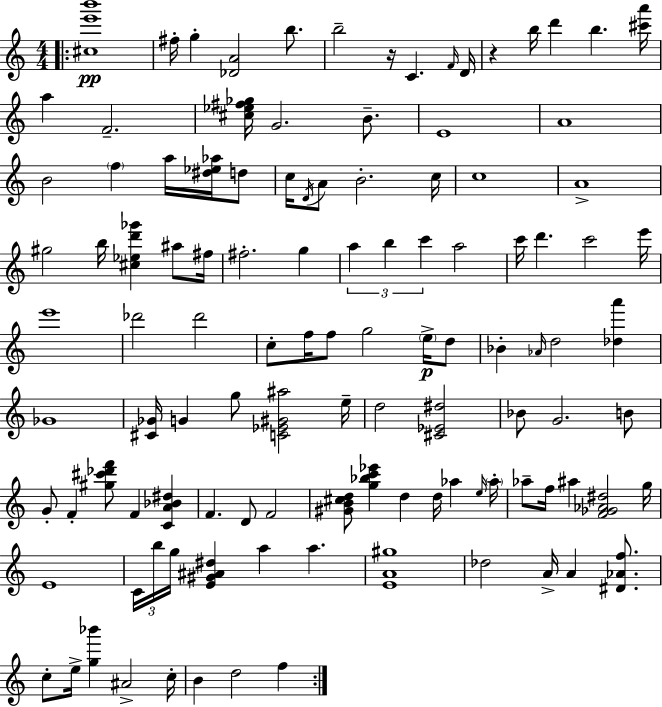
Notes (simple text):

[C#5,E6,B6]/w F#5/s G5/q [Db4,A4]/h B5/e. B5/h R/s C4/q. {F4/s} D4/s R/q B5/s D6/q B5/q. [C#6,A6]/s A5/q F4/h. [C#5,Eb5,F#5,Gb5]/s G4/h. B4/e. E4/w A4/w B4/h F5/q A5/s [D#5,Eb5,Ab5]/s D5/e C5/s {D4/s} A4/e B4/h. C5/s C5/w A4/w G#5/h B5/s [C#5,Eb5,D6,Gb6]/q A#5/e F#5/s F#5/h. G5/q 3(A5/q B5/q C6/q) A5/h C6/s D6/q. C6/h E6/s E6/w Db6/h Db6/h C5/e F5/s F5/e G5/h E5/s D5/e Bb4/q {Ab4/s} D5/h [Db5,A6]/q Gb4/w [C#4,Gb4]/s G4/q G5/e [C4,Eb4,G#4,A#5]/h E5/s D5/h [C#4,Eb4,D#5]/h Bb4/e G4/h. B4/e G4/e F4/q [G#5,C#6,Db6,F6]/e F4/q [C4,A4,Bb4,D#5]/q F4/q. D4/e F4/h [G#4,B4,C#5,D5]/e [G5,Bb5,C6,Eb6]/q D5/q D5/s Ab5/q {E5/s} Ab5/s Ab5/e F5/s A#5/q [F4,Gb4,Ab4,D#5]/h G5/s E4/w 3(C4/s B5/s G5/s) [E4,G#4,A#4,D#5]/q A5/q A5/q. [E4,A4,G#5]/w Db5/h A4/s A4/q [D#4,Ab4,F5]/e. C5/e E5/s [G5,Bb6]/q A#4/h C5/s B4/q D5/h F5/q